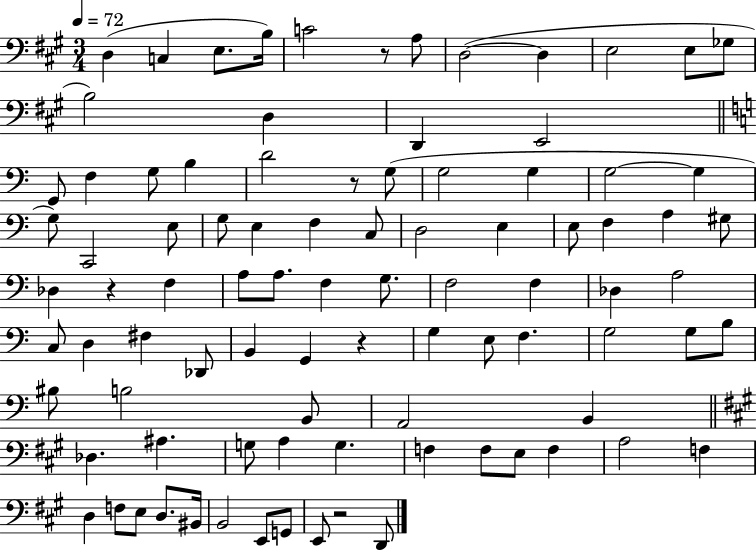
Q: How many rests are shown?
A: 5